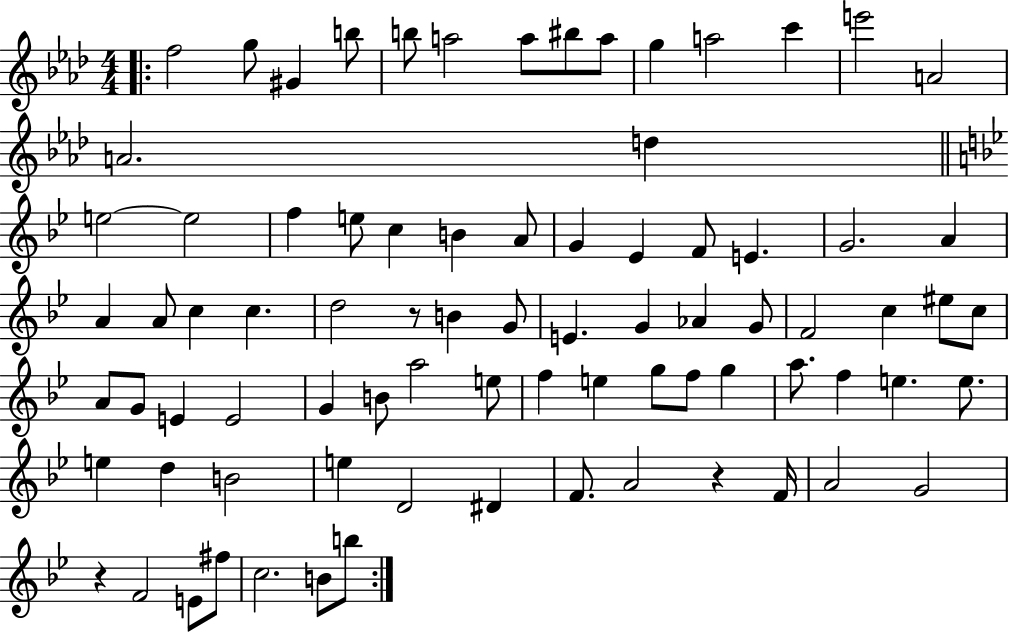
X:1
T:
M:4/4
L:1/8
K:Ab
|: f4 g ^G2 =b | =b =a4 =a ^b =a | g2 =a4 c'2 | =e'4 =A4 |
=A6 =d2 ||
K:Gm
=e4- =e4 | f2 =e c2 =B2 A | G2 E2 F =E3 | G6 A2 |
A2 A c2 c3 | d4 z =B2 G | =E3 G2 _A2 G | F4 c2 ^e c |
A G =E2 =E4 | G2 =B a4 =e | f2 =e2 g f g2 | a3/2 f2 =e3 =e3/2 |
=e2 d2 =B4 | =e2 D4 ^D2 | F3/2 A4 z2 F/2 | A4 G4 |
z2 F4 =E ^f | c6 =B =b :|